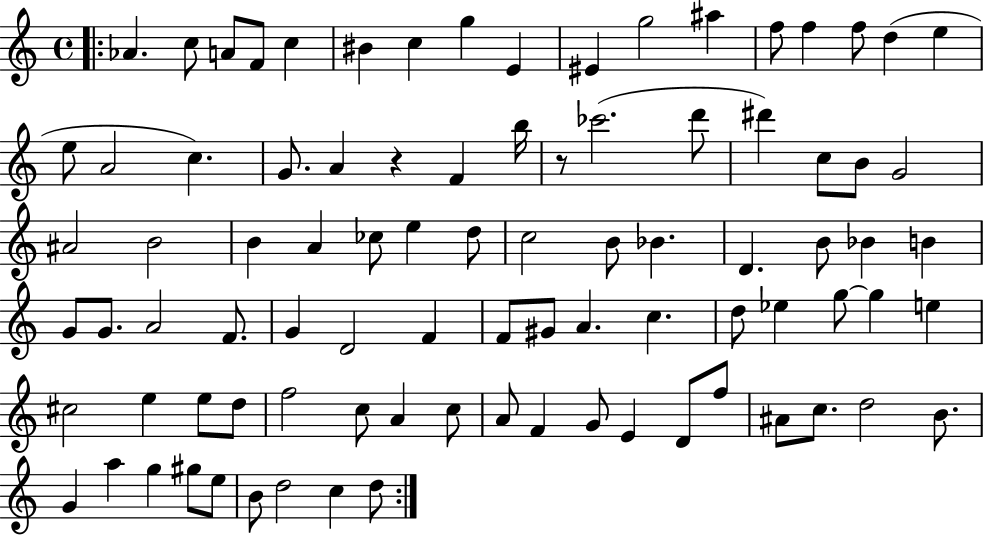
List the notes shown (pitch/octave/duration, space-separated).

Ab4/q. C5/e A4/e F4/e C5/q B#4/q C5/q G5/q E4/q E#4/q G5/h A#5/q F5/e F5/q F5/e D5/q E5/q E5/e A4/h C5/q. G4/e. A4/q R/q F4/q B5/s R/e Cb6/h. D6/e D#6/q C5/e B4/e G4/h A#4/h B4/h B4/q A4/q Cb5/e E5/q D5/e C5/h B4/e Bb4/q. D4/q. B4/e Bb4/q B4/q G4/e G4/e. A4/h F4/e. G4/q D4/h F4/q F4/e G#4/e A4/q. C5/q. D5/e Eb5/q G5/e G5/q E5/q C#5/h E5/q E5/e D5/e F5/h C5/e A4/q C5/e A4/e F4/q G4/e E4/q D4/e F5/e A#4/e C5/e. D5/h B4/e. G4/q A5/q G5/q G#5/e E5/e B4/e D5/h C5/q D5/e